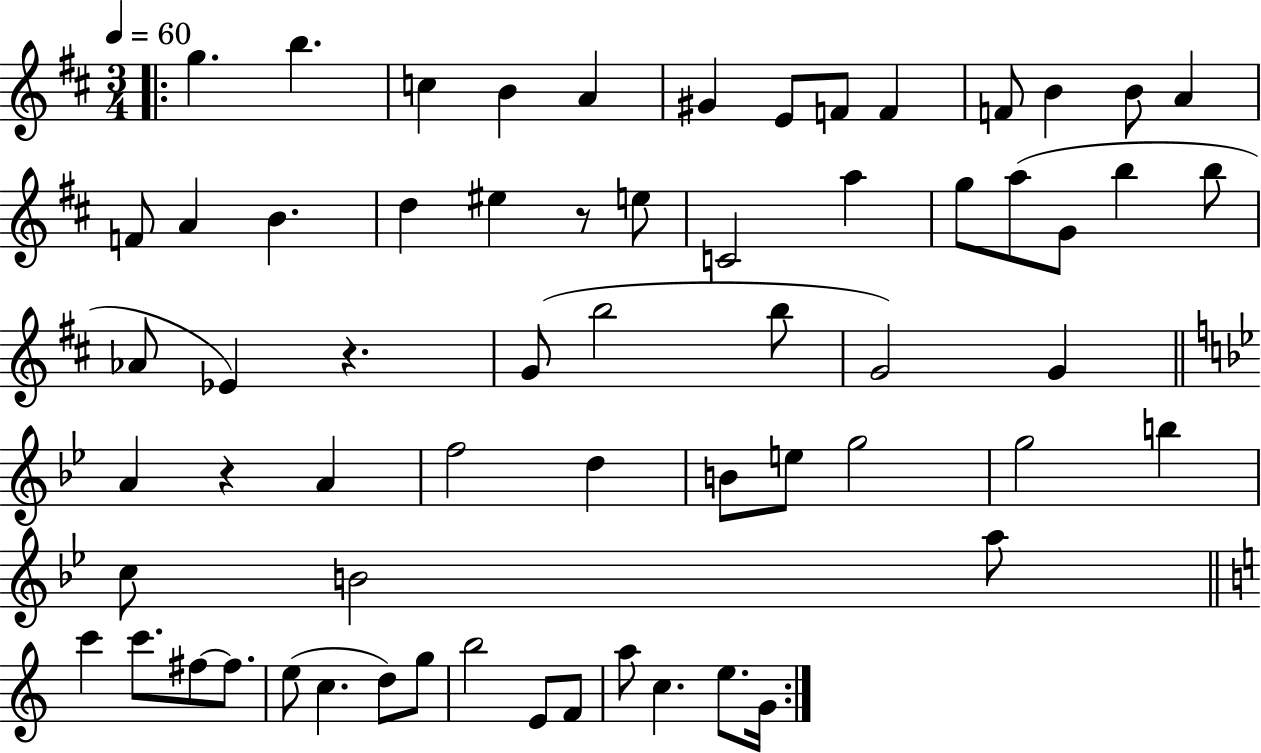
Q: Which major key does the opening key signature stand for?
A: D major